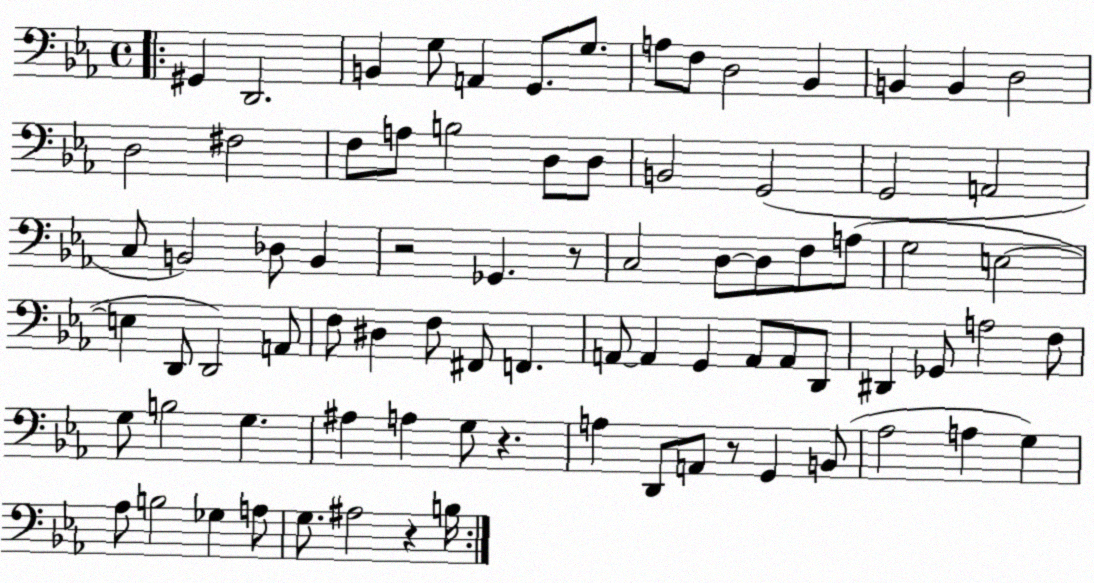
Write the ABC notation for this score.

X:1
T:
M:C
L:1/8
K:Eb clef=bass
|: ^G,,2 D,,6 | =B,,2 G, =A,,2 G,,3/2 G,3/2 | =A, F, D,4 B,,2 | =B,,2 =B,,2 D,4 |
D,4 ^F,4 | F, =A, =B,4 D, D, | =B,,4 (G,,4 | G,,4 =A,,4 |
C, =B,,4) _D, =B,,2 | z4 _G,,3 z | C,4 D,- D, F, (=A, | G,4 =E,4- |
=E,2 D,, D,,4) =A,, | F, ^D,2 F, ^F,, =F,,3 | =A,,- =A,,2 G,,2 =A,, =A,, D,, | ^D,,2 _G,, =A,4 F, |
G, =B,4 G,3 | ^A,2 =A,2 G, z3 | =A,2 D,, =A,, z G,,2 (=B,, | A,4 =A,2 G,2) |
A, =B,4 _G,2 =A, | G,3/2 ^A,4 z2 =B,/2 :|